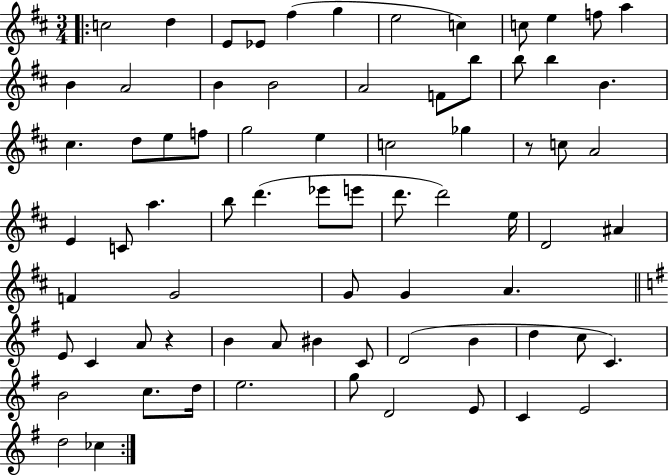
{
  \clef treble
  \numericTimeSignature
  \time 3/4
  \key d \major
  \repeat volta 2 { \bar ".|:" c''2 d''4 | e'8 ees'8 fis''4( g''4 | e''2 c''4) | c''8 e''4 f''8 a''4 | \break b'4 a'2 | b'4 b'2 | a'2 f'8 b''8 | b''8 b''4 b'4. | \break cis''4. d''8 e''8 f''8 | g''2 e''4 | c''2 ges''4 | r8 c''8 a'2 | \break e'4 c'8 a''4. | b''8 d'''4.( ees'''8 e'''8 | d'''8. d'''2) e''16 | d'2 ais'4 | \break f'4 g'2 | g'8 g'4 a'4. | \bar "||" \break \key g \major e'8 c'4 a'8 r4 | b'4 a'8 bis'4 c'8 | d'2( b'4 | d''4 c''8 c'4.) | \break b'2 c''8. d''16 | e''2. | g''8 d'2 e'8 | c'4 e'2 | \break d''2 ces''4 | }
}